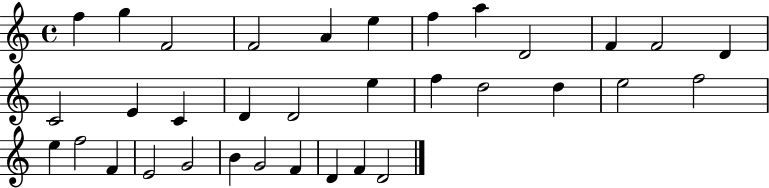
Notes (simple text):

F5/q G5/q F4/h F4/h A4/q E5/q F5/q A5/q D4/h F4/q F4/h D4/q C4/h E4/q C4/q D4/q D4/h E5/q F5/q D5/h D5/q E5/h F5/h E5/q F5/h F4/q E4/h G4/h B4/q G4/h F4/q D4/q F4/q D4/h